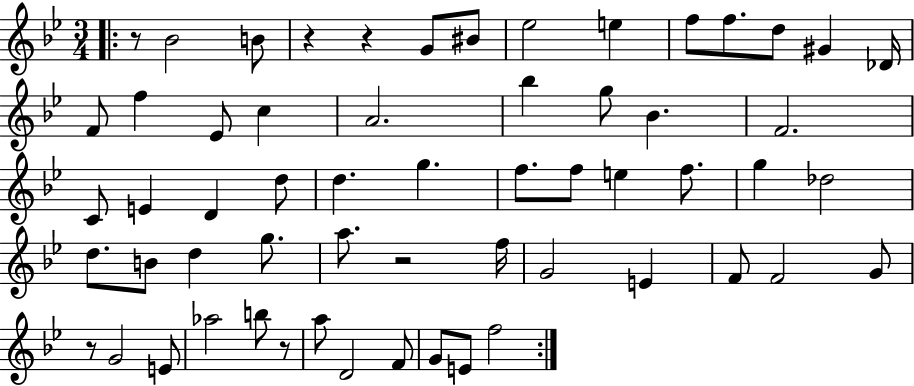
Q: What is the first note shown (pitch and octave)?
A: Bb4